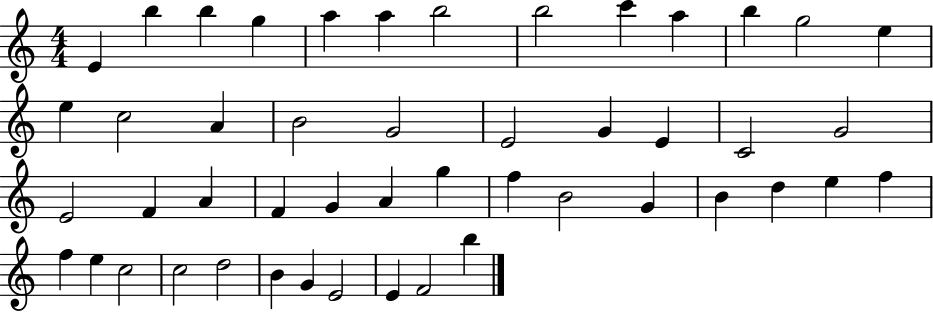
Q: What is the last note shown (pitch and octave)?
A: B5